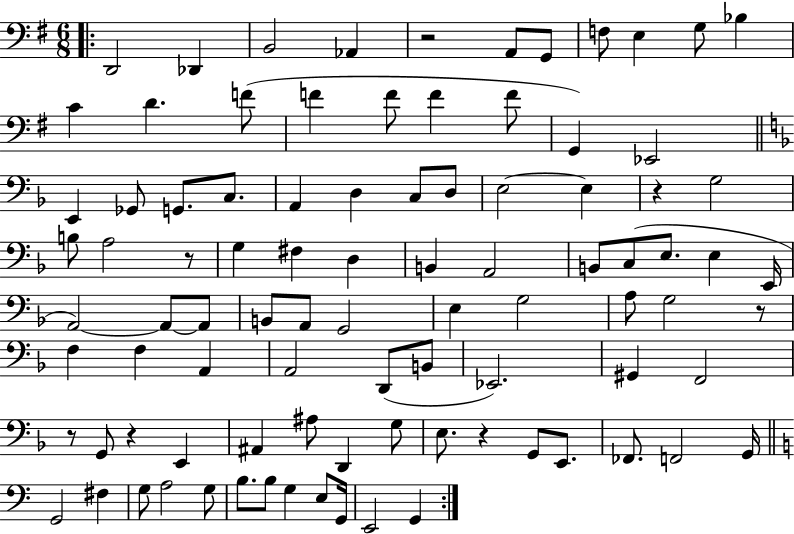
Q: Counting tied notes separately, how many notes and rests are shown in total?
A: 92